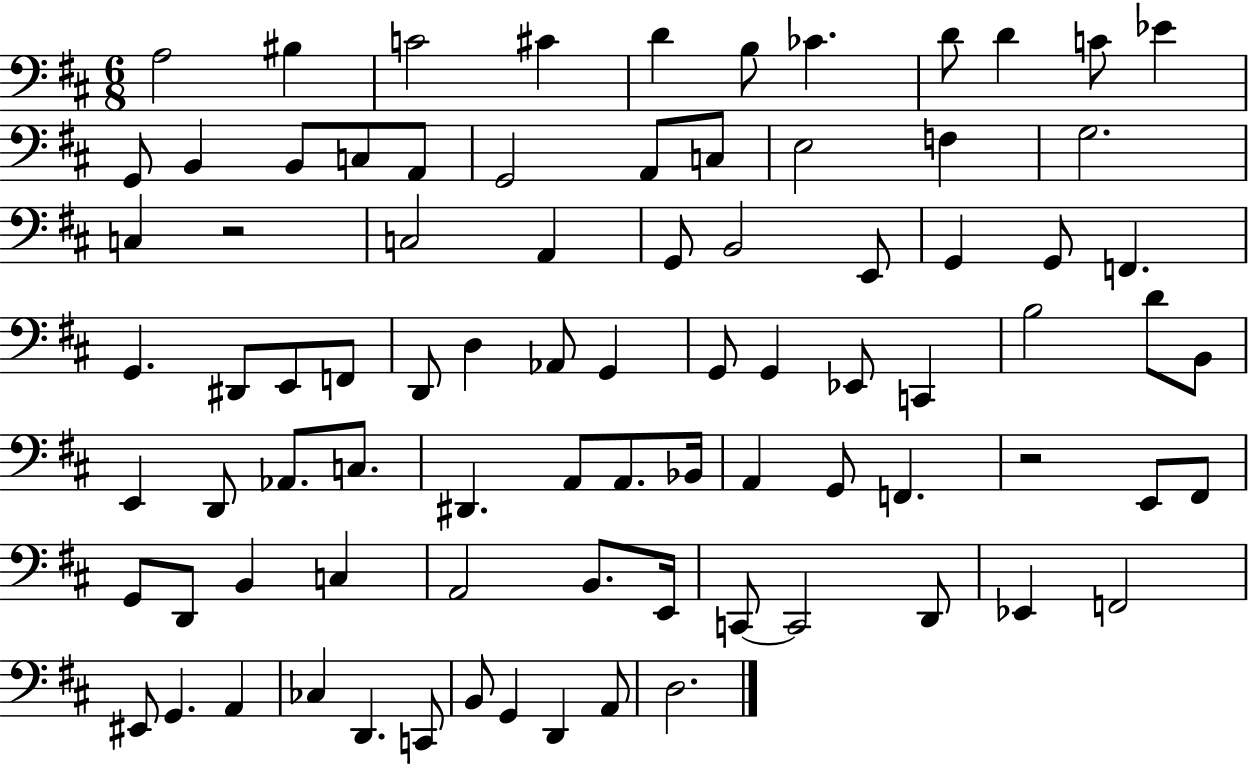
X:1
T:
M:6/8
L:1/8
K:D clef=bass
A,4 ^B,2 | =C4 ^C2 | D2 B, _C3 | D D2 =C _E2 |
G,, B,,2 B,, =C, A,, | G,,4 A,, =C, | E,4 =F,2 | G,6 |
=C,2 z4 | =C,4 A,,2 | G,, B,,4 E,, | G,,2 G,, =F,,3 |
G,,3 ^D,, E,, =F,, | D,, D,2 _A,, G,,2 | G,, G,,2 _E,, =C,,2 | B,4 D B,, |
E,,2 D,, _A,,3/2 =C,3/2 | ^D,,3 A,, A,,3/2 _B,,/2 | A,,2 G,, =F,,3 | z4 E,, F,, |
G,, D,, B,,2 =C,2 | A,,4 B,,3/2 E,,/2 | =C,,- =C,,4 D,, | _E,,2 =F,,4 |
^E,, G,,3 A,,2 | _C,2 D,,3 =C,, | B,, G,,2 D,,2 A,, | D,6 |]